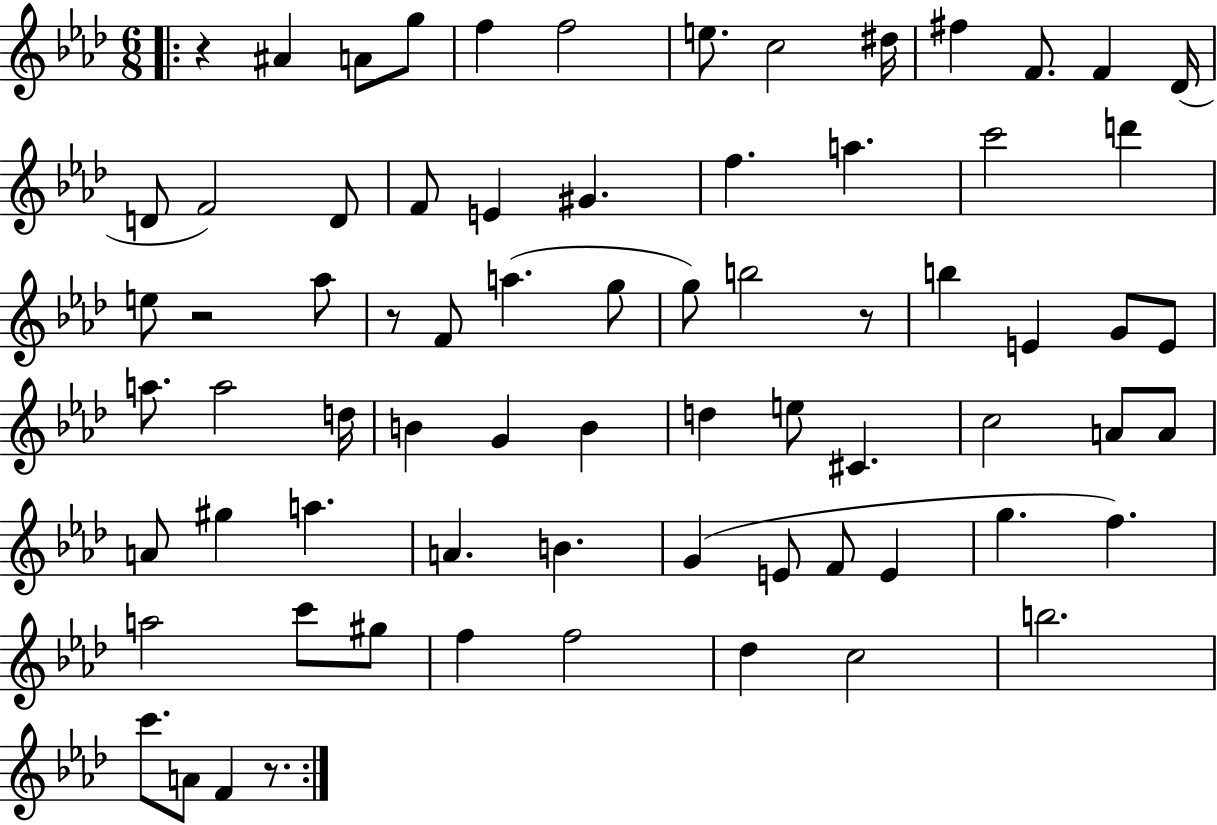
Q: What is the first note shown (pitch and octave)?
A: A#4